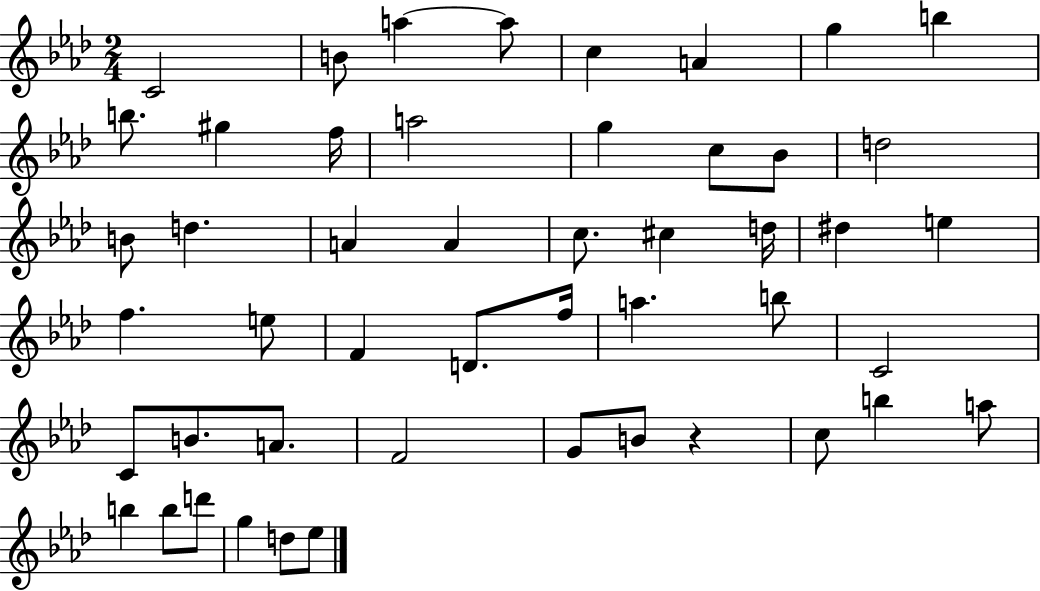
C4/h B4/e A5/q A5/e C5/q A4/q G5/q B5/q B5/e. G#5/q F5/s A5/h G5/q C5/e Bb4/e D5/h B4/e D5/q. A4/q A4/q C5/e. C#5/q D5/s D#5/q E5/q F5/q. E5/e F4/q D4/e. F5/s A5/q. B5/e C4/h C4/e B4/e. A4/e. F4/h G4/e B4/e R/q C5/e B5/q A5/e B5/q B5/e D6/e G5/q D5/e Eb5/e